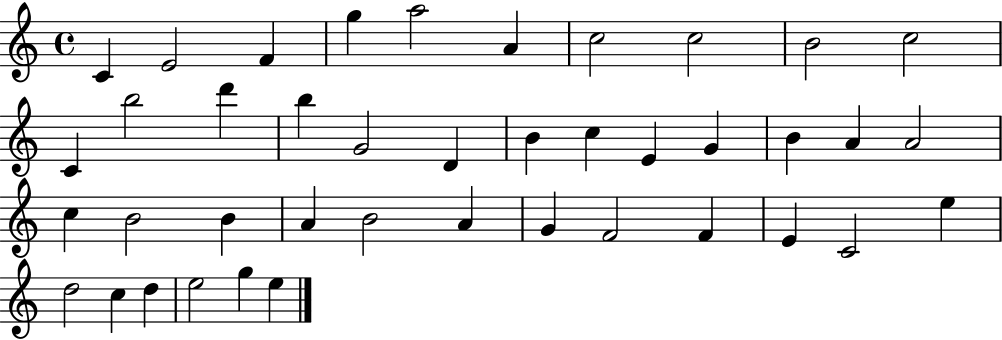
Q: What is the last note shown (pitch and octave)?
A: E5